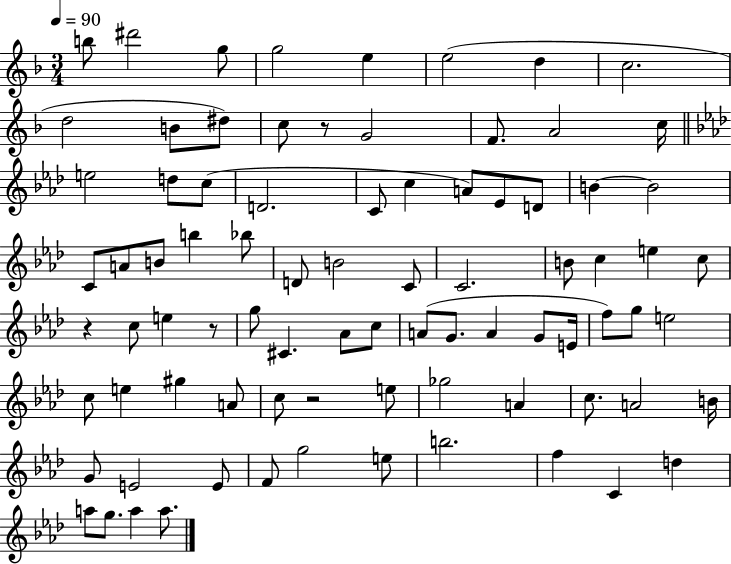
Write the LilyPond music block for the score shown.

{
  \clef treble
  \numericTimeSignature
  \time 3/4
  \key f \major
  \tempo 4 = 90
  b''8 dis'''2 g''8 | g''2 e''4 | e''2( d''4 | c''2. | \break d''2 b'8 dis''8) | c''8 r8 g'2 | f'8. a'2 c''16 | \bar "||" \break \key aes \major e''2 d''8 c''8( | d'2. | c'8 c''4 a'8) ees'8 d'8 | b'4~ b'2 | \break c'8 a'8 b'8 b''4 bes''8 | d'8 b'2 c'8 | c'2. | b'8 c''4 e''4 c''8 | \break r4 c''8 e''4 r8 | g''8 cis'4. aes'8 c''8 | a'8( g'8. a'4 g'8 e'16 | f''8) g''8 e''2 | \break c''8 e''4 gis''4 a'8 | c''8 r2 e''8 | ges''2 a'4 | c''8. a'2 b'16 | \break g'8 e'2 e'8 | f'8 g''2 e''8 | b''2. | f''4 c'4 d''4 | \break a''8 g''8. a''4 a''8. | \bar "|."
}